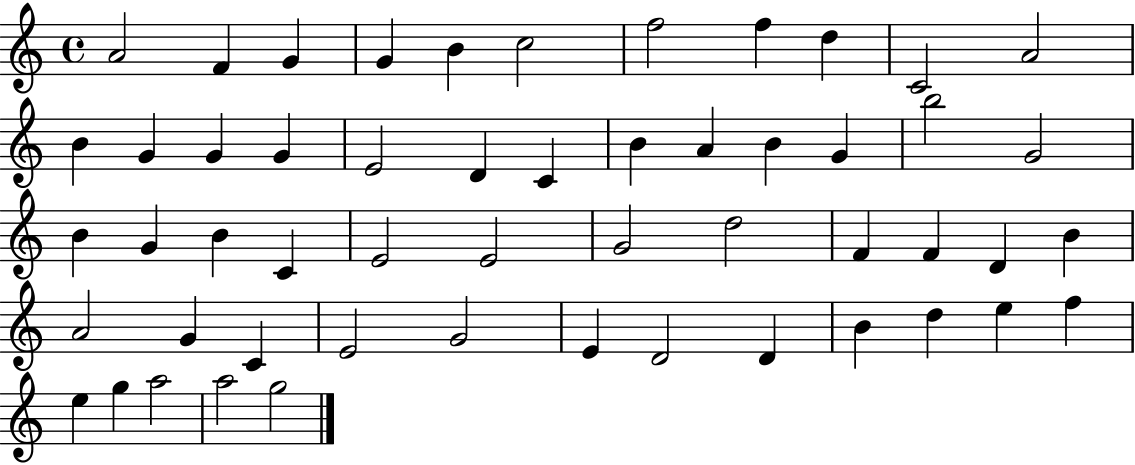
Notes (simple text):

A4/h F4/q G4/q G4/q B4/q C5/h F5/h F5/q D5/q C4/h A4/h B4/q G4/q G4/q G4/q E4/h D4/q C4/q B4/q A4/q B4/q G4/q B5/h G4/h B4/q G4/q B4/q C4/q E4/h E4/h G4/h D5/h F4/q F4/q D4/q B4/q A4/h G4/q C4/q E4/h G4/h E4/q D4/h D4/q B4/q D5/q E5/q F5/q E5/q G5/q A5/h A5/h G5/h